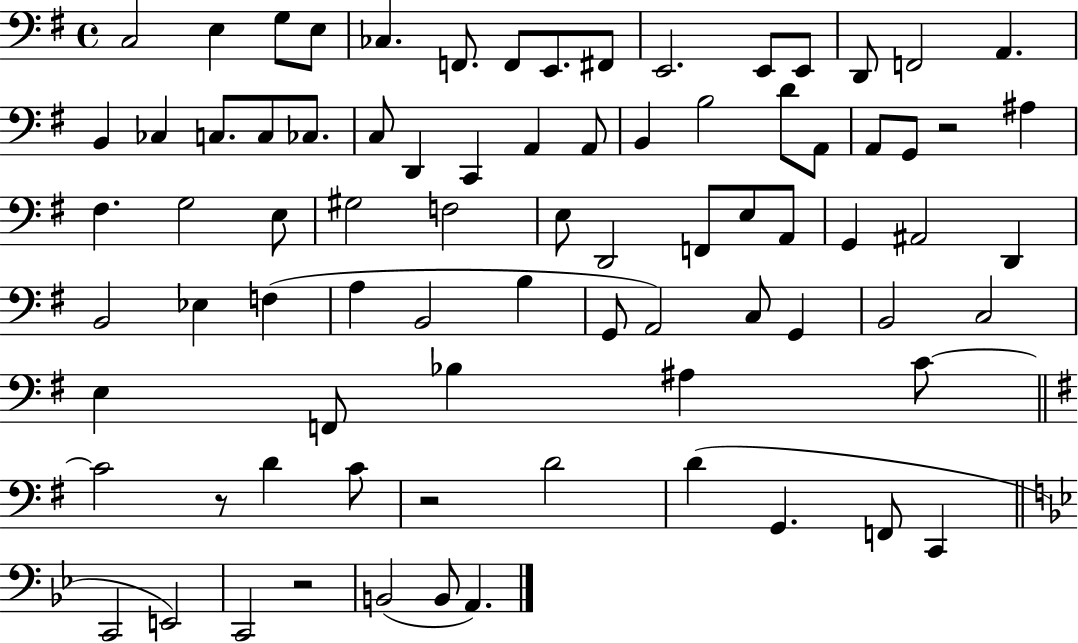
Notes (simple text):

C3/h E3/q G3/e E3/e Cb3/q. F2/e. F2/e E2/e. F#2/e E2/h. E2/e E2/e D2/e F2/h A2/q. B2/q Cb3/q C3/e. C3/e Cb3/e. C3/e D2/q C2/q A2/q A2/e B2/q B3/h D4/e A2/e A2/e G2/e R/h A#3/q F#3/q. G3/h E3/e G#3/h F3/h E3/e D2/h F2/e E3/e A2/e G2/q A#2/h D2/q B2/h Eb3/q F3/q A3/q B2/h B3/q G2/e A2/h C3/e G2/q B2/h C3/h E3/q F2/e Bb3/q A#3/q C4/e C4/h R/e D4/q C4/e R/h D4/h D4/q G2/q. F2/e C2/q C2/h E2/h C2/h R/h B2/h B2/e A2/q.